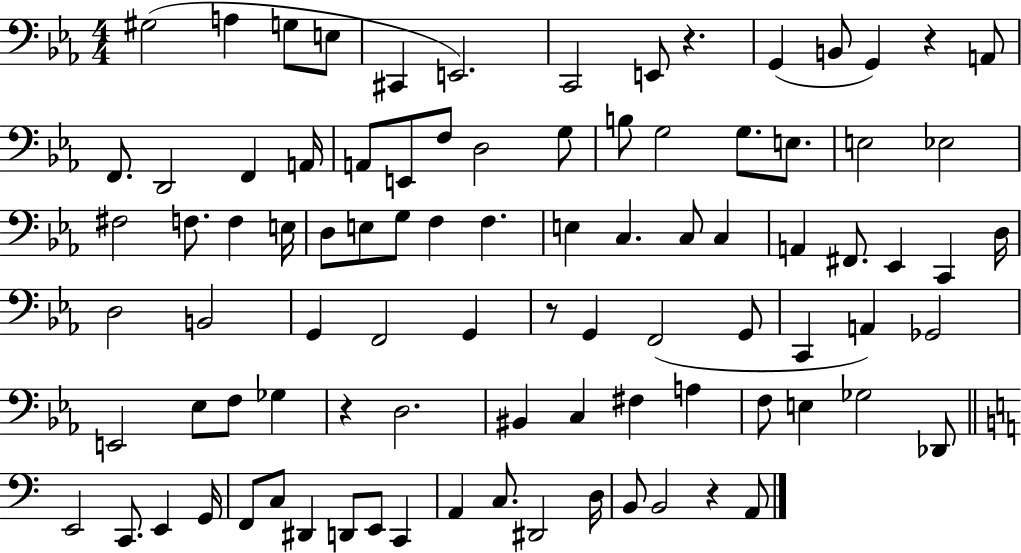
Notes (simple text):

G#3/h A3/q G3/e E3/e C#2/q E2/h. C2/h E2/e R/q. G2/q B2/e G2/q R/q A2/e F2/e. D2/h F2/q A2/s A2/e E2/e F3/e D3/h G3/e B3/e G3/h G3/e. E3/e. E3/h Eb3/h F#3/h F3/e. F3/q E3/s D3/e E3/e G3/e F3/q F3/q. E3/q C3/q. C3/e C3/q A2/q F#2/e. Eb2/q C2/q D3/s D3/h B2/h G2/q F2/h G2/q R/e G2/q F2/h G2/e C2/q A2/q Gb2/h E2/h Eb3/e F3/e Gb3/q R/q D3/h. B#2/q C3/q F#3/q A3/q F3/e E3/q Gb3/h Db2/e E2/h C2/e. E2/q G2/s F2/e C3/e D#2/q D2/e E2/e C2/q A2/q C3/e. D#2/h D3/s B2/e B2/h R/q A2/e